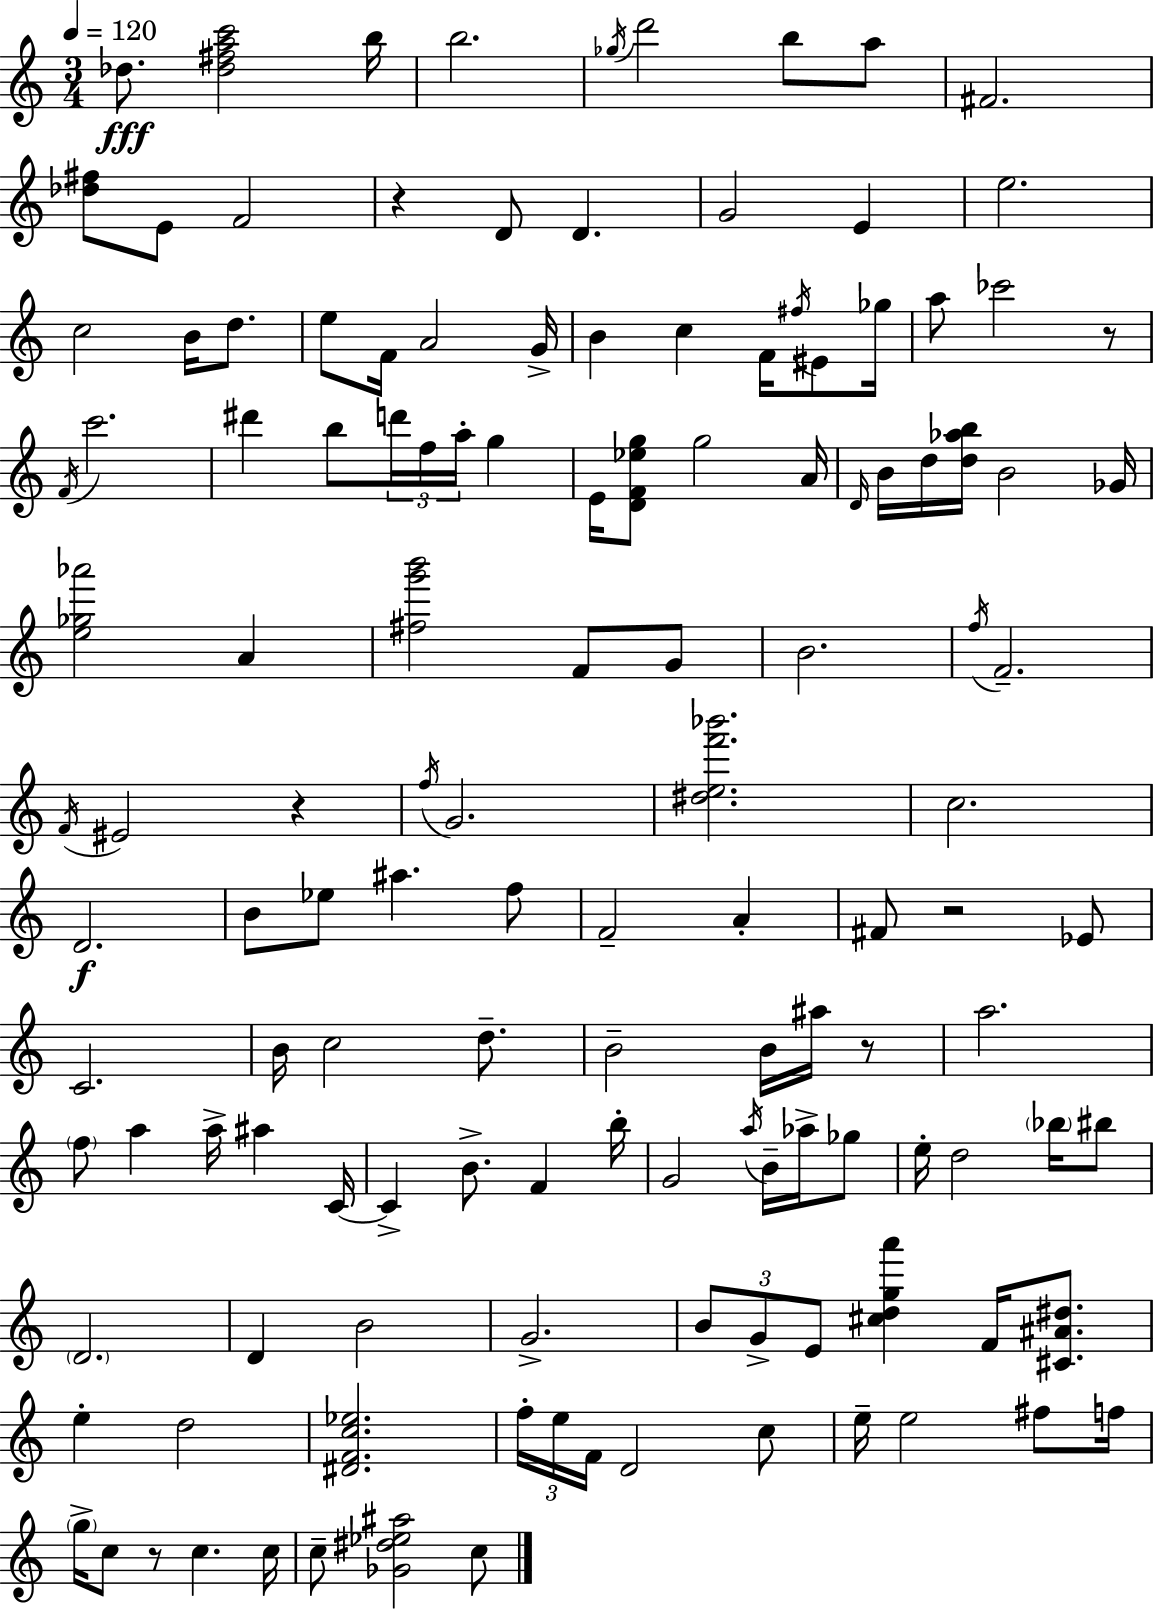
X:1
T:
M:3/4
L:1/8
Q:1/4=120
K:Am
!fff!_d3/2 [_d^fac']4 b/2 | b6 | {/_g/2} d'4 b a | ^F6 |
[_d^f] E =F4 | z2 D D3 | G4 E2 | e6 |
c4 B/2 d3/2 | e F/2 A4 !accent!G/2 | B2 c2 F/2 {/^f/2} ^E _g/2 | a _c'4 z |
{/F/2} c'6 | ^d'2 b (3=d'/2 f/2 .a/2 g2 | E/2 [DF_eg] g4 A/2 | {D/2} B/2 d/2 [d_ab]/2 B4 _G/2 |
[e_g_a']4 =A2 | [^fg'b']4 =F G | B6 | {/f/2} !tenuto!F6 |
{/F/2} ^E4 z2 | {/f/2} G6 | [^def'_b']6 | c6 |
!f!D6 | B _e ^a3 f | !tenuto!F4 .A2 | ^F z4 _E |
C6 | B/2 c4 !tenuto!d3/2 | !tenuto!B4 B/2 ^a/2 z | a6 |
f a2 !accent!a/2 ^a2 C/2- | !accent!C2 !accent!B3/2 F2 .b/2 | G4 {/a/2} !tenuto!B/2 !accent!_a/2 _g | .e/2 d4 _b/2 ^b |
D6 | D2 B4 | !accent!G6 | (3B !accent!G E [^cdga']2 F/2 [^C^A^d]3/2 |
.e2 d4 | [^DFc_e]6 | (3.f/2 e/2 F/2 D4 c | !tenuto!e/2 e4 ^f =f/2 |
!accent!g/2 c z c3 c/2 | !tenuto!c [_G^d_e^a]4 c |]